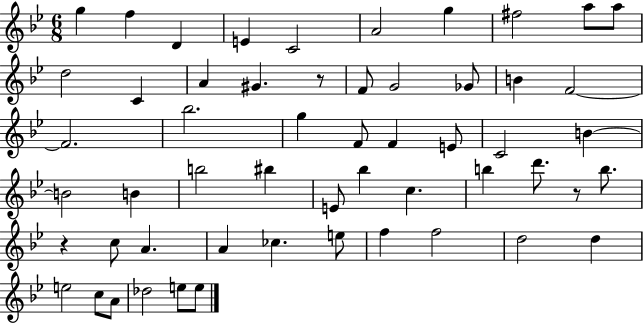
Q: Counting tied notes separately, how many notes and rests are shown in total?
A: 55